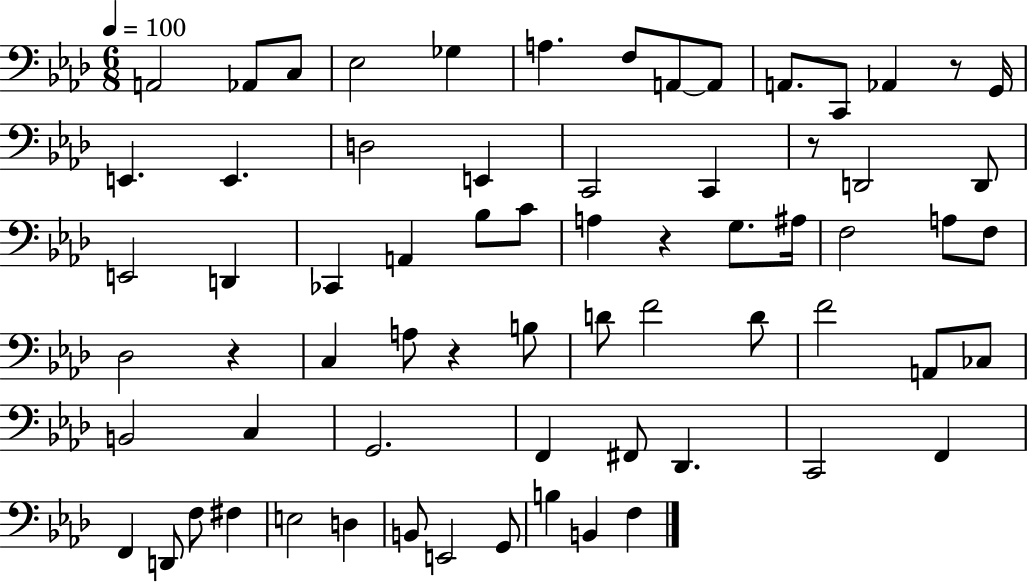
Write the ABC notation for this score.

X:1
T:
M:6/8
L:1/8
Q:1/4=100
K:Ab clef=bass
=A,,4 _A,, C, | E,4 _G,2 | =A,3 F, =A,,- =A,, | =A,,3/2 C,, _A,,2 z G,,/2 |
=E,,3 =E,,3 | =D,4 =E,,2 | C,,4 C,,2 | z =D,,4 =D,, |
=E,,4 =D,,2 | _C,,2 =A,,2 B, =C | =A,2 z2 G,3/2 ^A,/2 | F,4 =A, F, |
D,4 z2 | C,2 =A, z2 =B, | =D F4 =D | F4 =A,, _C, |
=B,,4 C,2 | G,,6 | F,,2 ^F,, D,,3 | C,,4 F,,2 |
F,,2 =D,, F, ^F,2 | =E,4 =D,2 | =B,, =E,,4 G,, | =B,2 =B,,2 F,2 |]